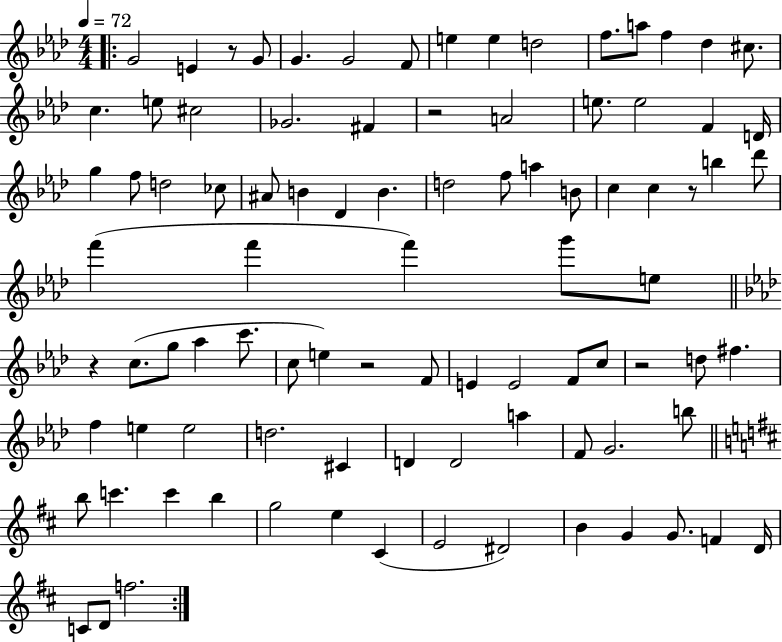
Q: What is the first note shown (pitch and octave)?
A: G4